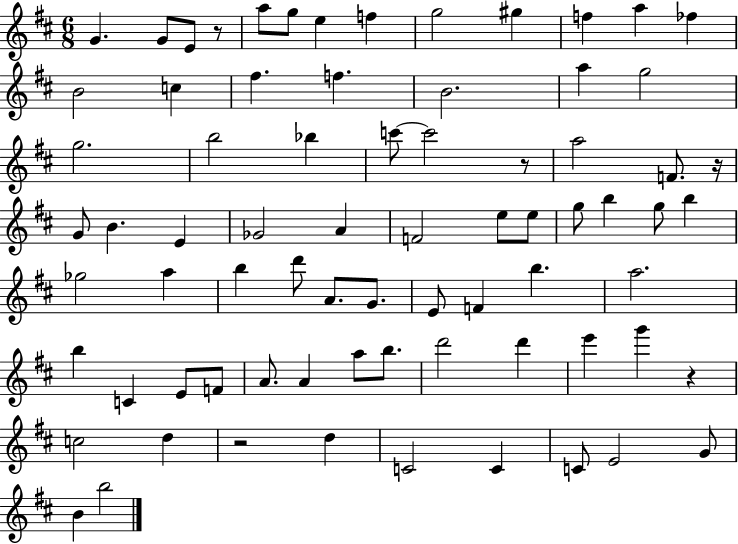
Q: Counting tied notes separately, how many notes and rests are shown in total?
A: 75